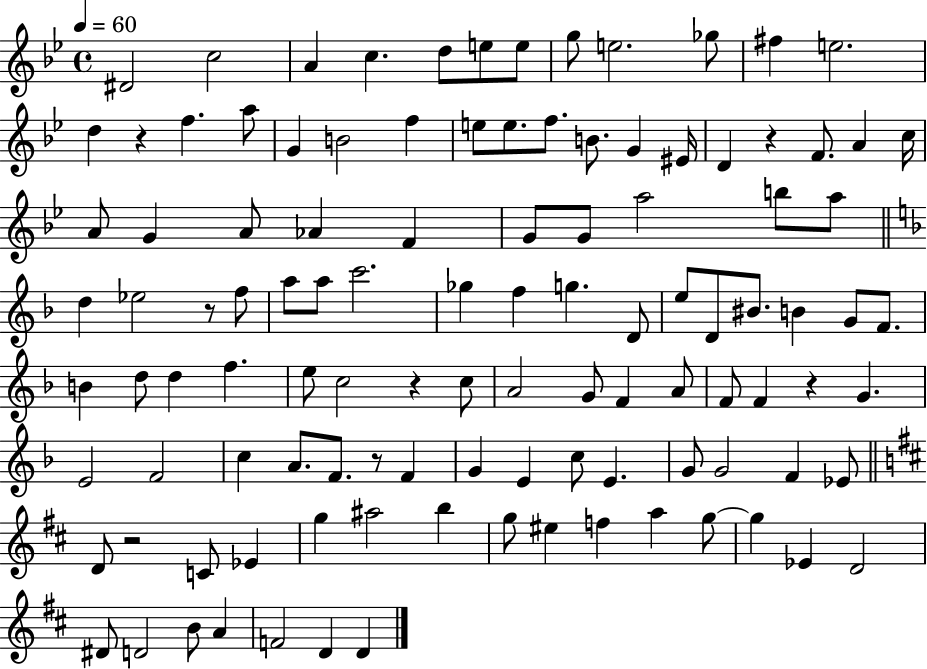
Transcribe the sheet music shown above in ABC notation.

X:1
T:
M:C
L:1/8
Q:1/4=60
K:Bb
^D4 c4 | A2 c3 d =e =e | g =e6 _g | ^f2 =e6 |
d2 z2 f3 a | G2 =B4 f2 | =e =e3/2 f3/2 =B3/2 G2 ^E/2 | D2 z2 F3/2 A2 c/2 |
A G2 A _A2 F2 | G G a4 =b a ||
K:F
d2 _e4 z f | a a c'6 | _g2 f2 =g3 D | e D ^B3/2 =B2 G F3/2 |
=B2 d d2 f3 | e c4 z2 c | A4 G F2 A | F F2 z2 G3 |
E4 F4 | c2 A3/2 F3/2 z F2 | G2 E2 c E3 | G G4 F2 _E ||
K:Bm
D z4 =C _E2 | g2 ^a4 b2 | g ^e2 =f2 a2 g- | g2 _E2 D4 |
^D =D4 B A2 | =F4 D2 D2 |]